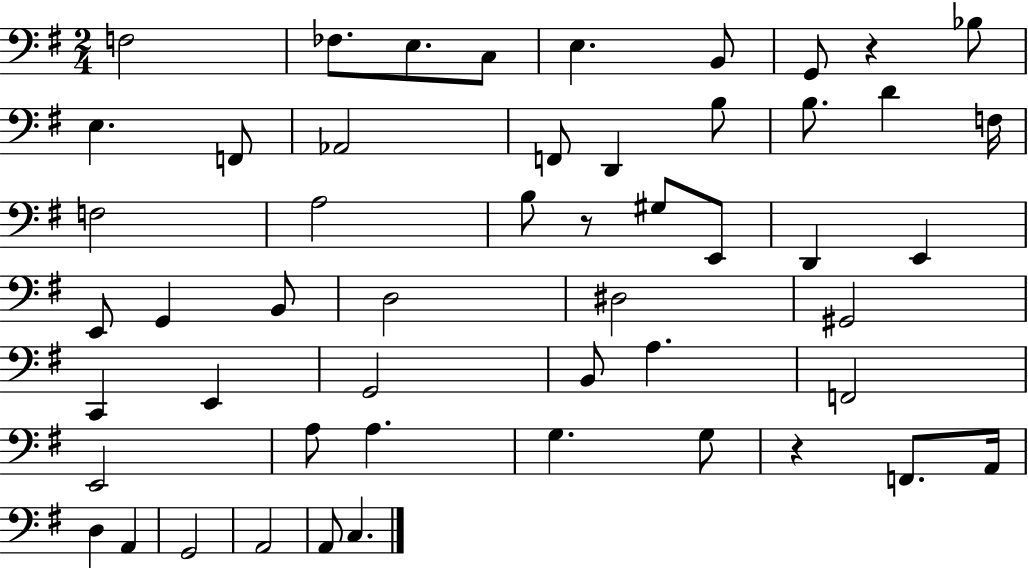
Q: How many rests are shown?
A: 3